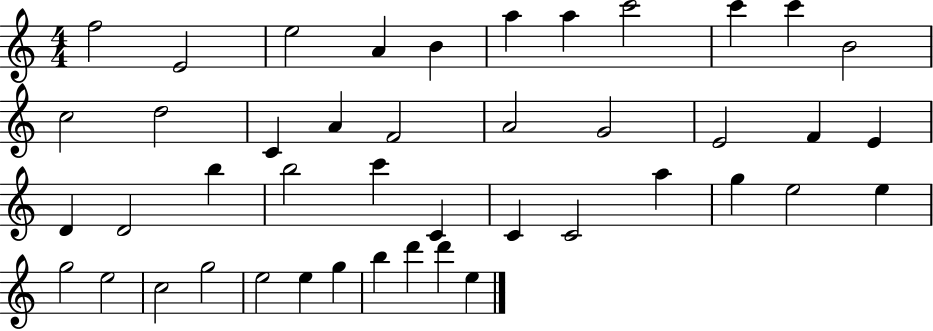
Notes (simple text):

F5/h E4/h E5/h A4/q B4/q A5/q A5/q C6/h C6/q C6/q B4/h C5/h D5/h C4/q A4/q F4/h A4/h G4/h E4/h F4/q E4/q D4/q D4/h B5/q B5/h C6/q C4/q C4/q C4/h A5/q G5/q E5/h E5/q G5/h E5/h C5/h G5/h E5/h E5/q G5/q B5/q D6/q D6/q E5/q